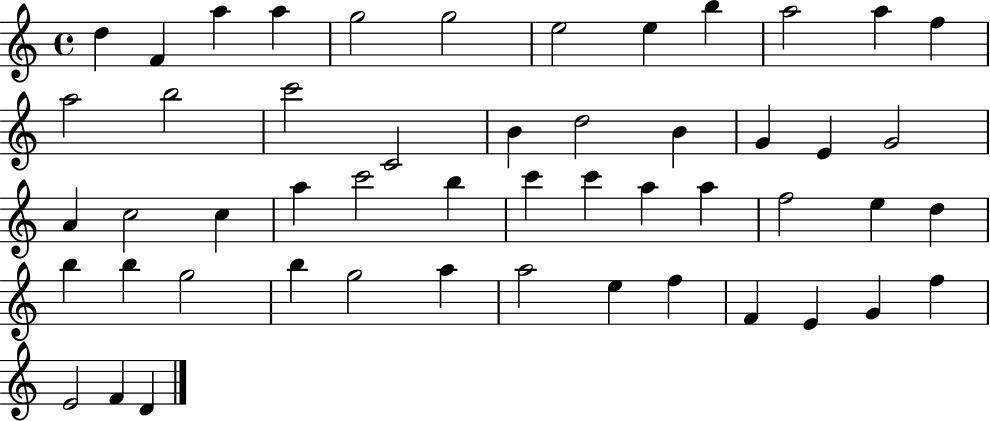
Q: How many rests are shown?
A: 0